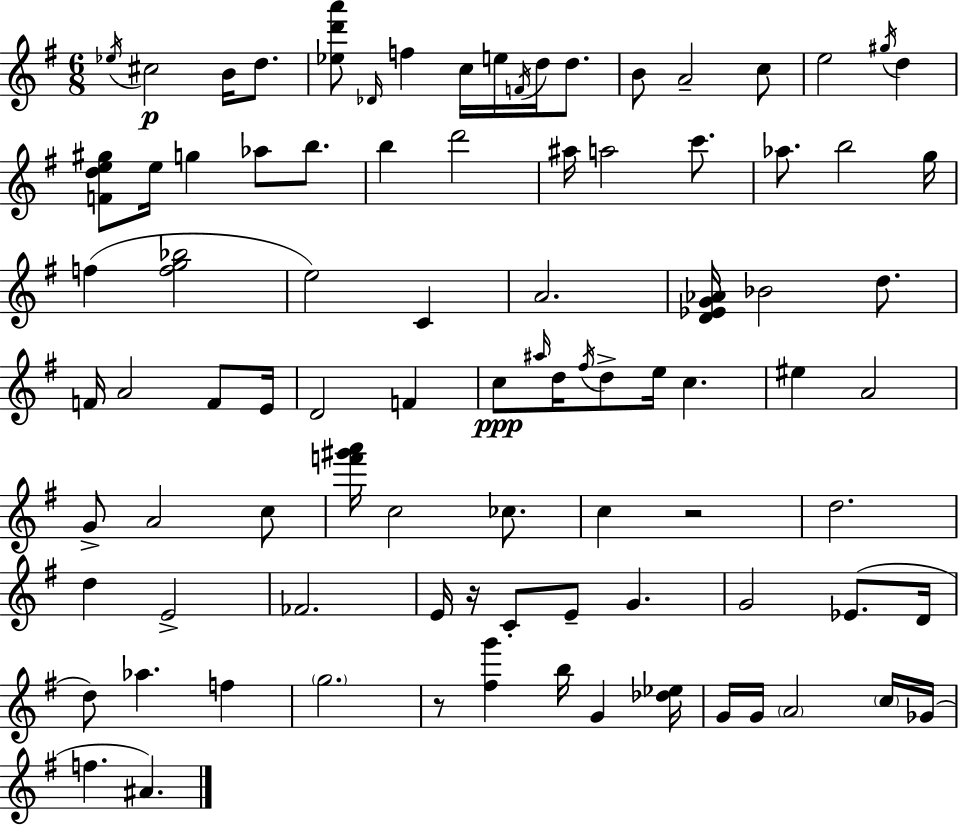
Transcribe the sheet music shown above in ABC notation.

X:1
T:
M:6/8
L:1/8
K:G
{/_e/2} !p!^c4 B/2 d3/2 | [_ed'a'] {_D/2} =f2 c/2 =e/2 {/=F/2} =d/2 =d3/2 | B !tenuto!A4 c | e4 {/^g/2} d2 |
[=Fde^g] e/2 =g2 _a b3/2 | b2 d'4 | ^a/2 =a4 c'3/2 | _a3/2 b4 g/2 |
(=f2 [=fg_b]4 | e4) C2 | A6 | [D_EG_A]/2 _B4 d3/2 |
=F/2 A4 =F E/2 | D4 =F2 | !ppp!c {^a/2} d/2 {/f/2} !accent!d e/2 c3 | ^e2 A4 |
!accent!G A4 c | [=f'^g'a']/2 c4 _c3/2 | c2 z4 | d6 |
d2 !accent!E4 | _F6 | E/2 z/2 .C !tenuto!E G3 | G4 (_E3/2 D/2 |
d) _a3 =f2 | g6 | z [fg']2 b/2 G2 [_d_e]/2 | G/2 G/2 A4 c/2 (_G/2 |
=f3 ^A3) |]